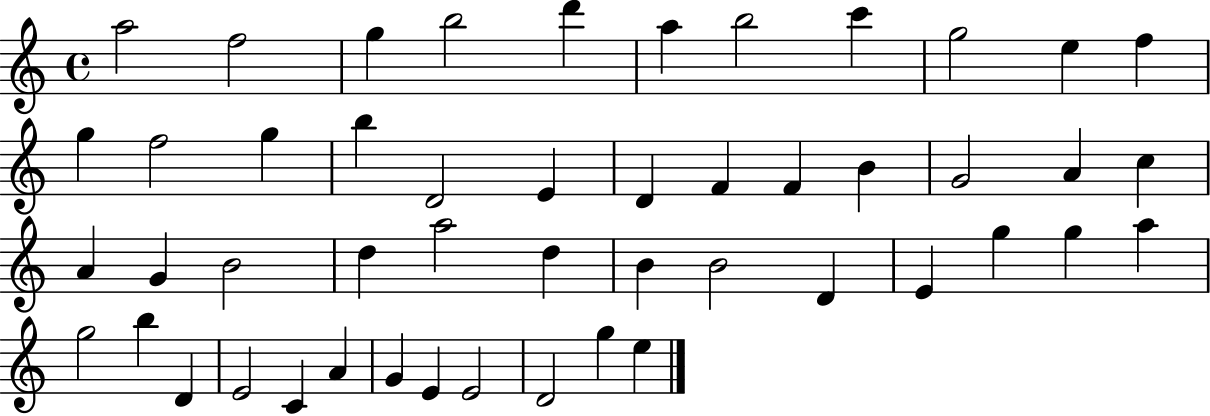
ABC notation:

X:1
T:
M:C
L:1/8
K:C
a4 f4 | g2 b4 d'2 | a2 b4 c'2 | g4 e2 f2 |
g2 f4 g2 | b2 D4 E2 | D2 F2 F2 B2 | G4 A2 c2 |
A2 G2 B4 | d2 a4 d2 | B2 B4 D2 | E2 g2 g2 a2 |
g4 b2 D2 | E4 C2 A2 | G2 E2 E4 | D4 g2 e2 |]